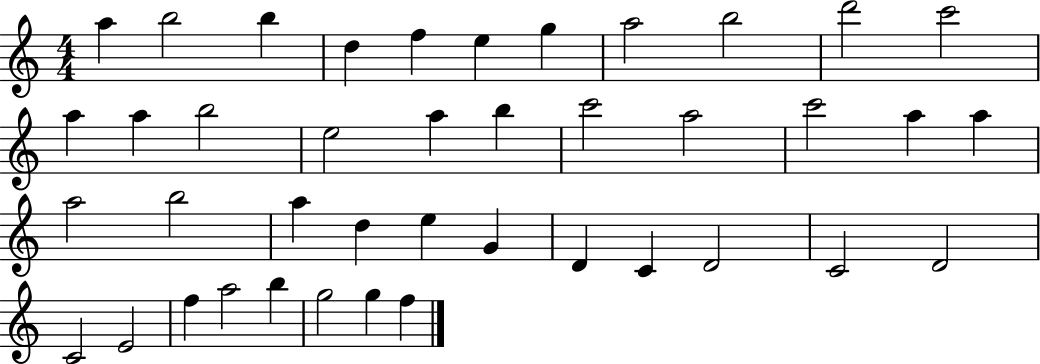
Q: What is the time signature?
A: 4/4